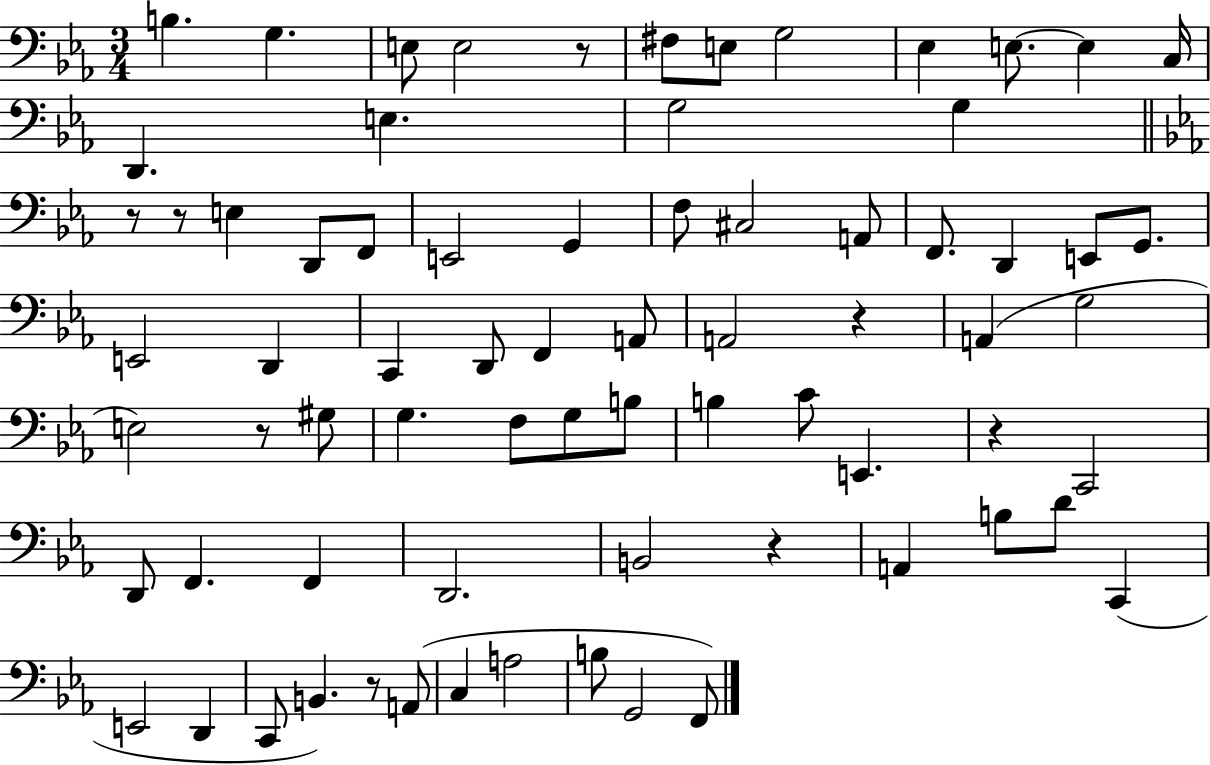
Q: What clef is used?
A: bass